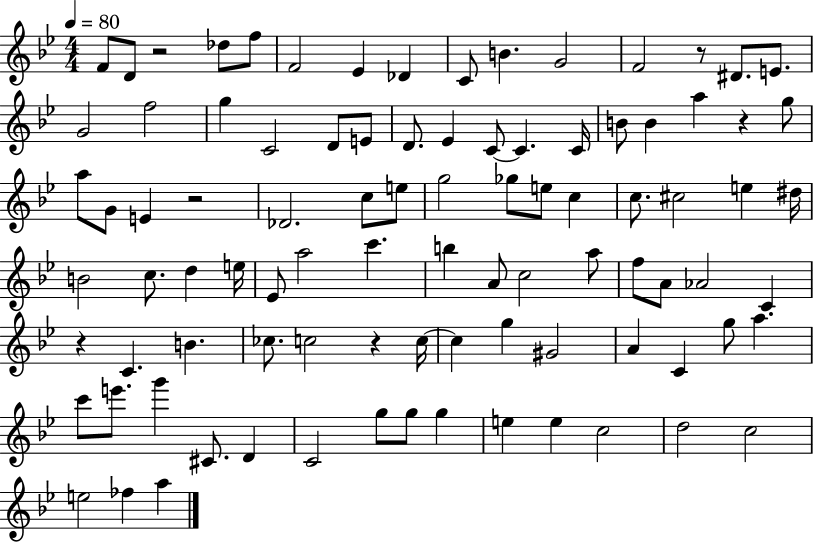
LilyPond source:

{
  \clef treble
  \numericTimeSignature
  \time 4/4
  \key bes \major
  \tempo 4 = 80
  f'8 d'8 r2 des''8 f''8 | f'2 ees'4 des'4 | c'8 b'4. g'2 | f'2 r8 dis'8. e'8. | \break g'2 f''2 | g''4 c'2 d'8 e'8 | d'8. ees'4 c'8~ c'4. c'16 | b'8 b'4 a''4 r4 g''8 | \break a''8 g'8 e'4 r2 | des'2. c''8 e''8 | g''2 ges''8 e''8 c''4 | c''8. cis''2 e''4 dis''16 | \break b'2 c''8. d''4 e''16 | ees'8 a''2 c'''4. | b''4 a'8 c''2 a''8 | f''8 a'8 aes'2 c'4 | \break r4 c'4. b'4. | ces''8. c''2 r4 c''16~ | c''4 g''4 gis'2 | a'4 c'4 g''8 a''4. | \break c'''8 e'''8. g'''4 cis'8. d'4 | c'2 g''8 g''8 g''4 | e''4 e''4 c''2 | d''2 c''2 | \break e''2 fes''4 a''4 | \bar "|."
}